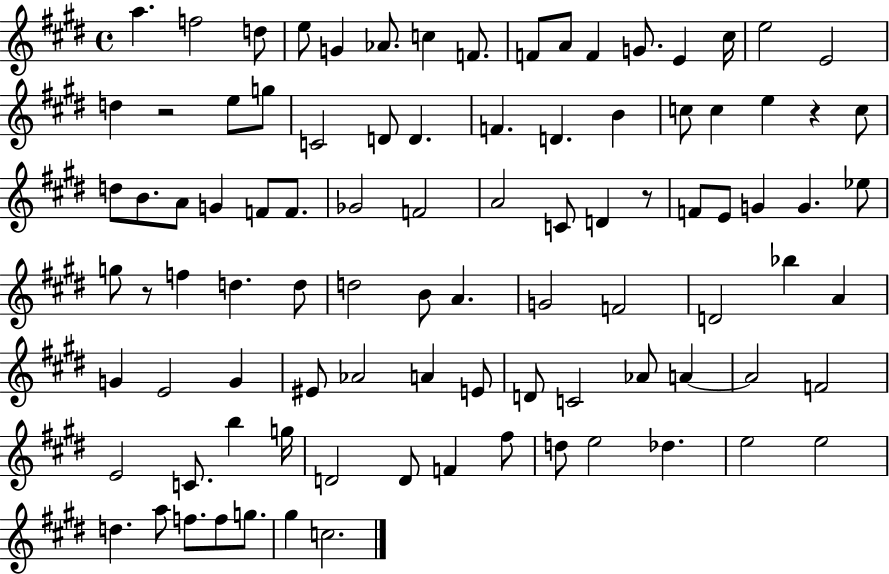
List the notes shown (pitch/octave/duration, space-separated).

A5/q. F5/h D5/e E5/e G4/q Ab4/e. C5/q F4/e. F4/e A4/e F4/q G4/e. E4/q C#5/s E5/h E4/h D5/q R/h E5/e G5/e C4/h D4/e D4/q. F4/q. D4/q. B4/q C5/e C5/q E5/q R/q C5/e D5/e B4/e. A4/e G4/q F4/e F4/e. Gb4/h F4/h A4/h C4/e D4/q R/e F4/e E4/e G4/q G4/q. Eb5/e G5/e R/e F5/q D5/q. D5/e D5/h B4/e A4/q. G4/h F4/h D4/h Bb5/q A4/q G4/q E4/h G4/q E#4/e Ab4/h A4/q E4/e D4/e C4/h Ab4/e A4/q A4/h F4/h E4/h C4/e. B5/q G5/s D4/h D4/e F4/q F#5/e D5/e E5/h Db5/q. E5/h E5/h D5/q. A5/e F5/e. F5/e G5/e. G#5/q C5/h.